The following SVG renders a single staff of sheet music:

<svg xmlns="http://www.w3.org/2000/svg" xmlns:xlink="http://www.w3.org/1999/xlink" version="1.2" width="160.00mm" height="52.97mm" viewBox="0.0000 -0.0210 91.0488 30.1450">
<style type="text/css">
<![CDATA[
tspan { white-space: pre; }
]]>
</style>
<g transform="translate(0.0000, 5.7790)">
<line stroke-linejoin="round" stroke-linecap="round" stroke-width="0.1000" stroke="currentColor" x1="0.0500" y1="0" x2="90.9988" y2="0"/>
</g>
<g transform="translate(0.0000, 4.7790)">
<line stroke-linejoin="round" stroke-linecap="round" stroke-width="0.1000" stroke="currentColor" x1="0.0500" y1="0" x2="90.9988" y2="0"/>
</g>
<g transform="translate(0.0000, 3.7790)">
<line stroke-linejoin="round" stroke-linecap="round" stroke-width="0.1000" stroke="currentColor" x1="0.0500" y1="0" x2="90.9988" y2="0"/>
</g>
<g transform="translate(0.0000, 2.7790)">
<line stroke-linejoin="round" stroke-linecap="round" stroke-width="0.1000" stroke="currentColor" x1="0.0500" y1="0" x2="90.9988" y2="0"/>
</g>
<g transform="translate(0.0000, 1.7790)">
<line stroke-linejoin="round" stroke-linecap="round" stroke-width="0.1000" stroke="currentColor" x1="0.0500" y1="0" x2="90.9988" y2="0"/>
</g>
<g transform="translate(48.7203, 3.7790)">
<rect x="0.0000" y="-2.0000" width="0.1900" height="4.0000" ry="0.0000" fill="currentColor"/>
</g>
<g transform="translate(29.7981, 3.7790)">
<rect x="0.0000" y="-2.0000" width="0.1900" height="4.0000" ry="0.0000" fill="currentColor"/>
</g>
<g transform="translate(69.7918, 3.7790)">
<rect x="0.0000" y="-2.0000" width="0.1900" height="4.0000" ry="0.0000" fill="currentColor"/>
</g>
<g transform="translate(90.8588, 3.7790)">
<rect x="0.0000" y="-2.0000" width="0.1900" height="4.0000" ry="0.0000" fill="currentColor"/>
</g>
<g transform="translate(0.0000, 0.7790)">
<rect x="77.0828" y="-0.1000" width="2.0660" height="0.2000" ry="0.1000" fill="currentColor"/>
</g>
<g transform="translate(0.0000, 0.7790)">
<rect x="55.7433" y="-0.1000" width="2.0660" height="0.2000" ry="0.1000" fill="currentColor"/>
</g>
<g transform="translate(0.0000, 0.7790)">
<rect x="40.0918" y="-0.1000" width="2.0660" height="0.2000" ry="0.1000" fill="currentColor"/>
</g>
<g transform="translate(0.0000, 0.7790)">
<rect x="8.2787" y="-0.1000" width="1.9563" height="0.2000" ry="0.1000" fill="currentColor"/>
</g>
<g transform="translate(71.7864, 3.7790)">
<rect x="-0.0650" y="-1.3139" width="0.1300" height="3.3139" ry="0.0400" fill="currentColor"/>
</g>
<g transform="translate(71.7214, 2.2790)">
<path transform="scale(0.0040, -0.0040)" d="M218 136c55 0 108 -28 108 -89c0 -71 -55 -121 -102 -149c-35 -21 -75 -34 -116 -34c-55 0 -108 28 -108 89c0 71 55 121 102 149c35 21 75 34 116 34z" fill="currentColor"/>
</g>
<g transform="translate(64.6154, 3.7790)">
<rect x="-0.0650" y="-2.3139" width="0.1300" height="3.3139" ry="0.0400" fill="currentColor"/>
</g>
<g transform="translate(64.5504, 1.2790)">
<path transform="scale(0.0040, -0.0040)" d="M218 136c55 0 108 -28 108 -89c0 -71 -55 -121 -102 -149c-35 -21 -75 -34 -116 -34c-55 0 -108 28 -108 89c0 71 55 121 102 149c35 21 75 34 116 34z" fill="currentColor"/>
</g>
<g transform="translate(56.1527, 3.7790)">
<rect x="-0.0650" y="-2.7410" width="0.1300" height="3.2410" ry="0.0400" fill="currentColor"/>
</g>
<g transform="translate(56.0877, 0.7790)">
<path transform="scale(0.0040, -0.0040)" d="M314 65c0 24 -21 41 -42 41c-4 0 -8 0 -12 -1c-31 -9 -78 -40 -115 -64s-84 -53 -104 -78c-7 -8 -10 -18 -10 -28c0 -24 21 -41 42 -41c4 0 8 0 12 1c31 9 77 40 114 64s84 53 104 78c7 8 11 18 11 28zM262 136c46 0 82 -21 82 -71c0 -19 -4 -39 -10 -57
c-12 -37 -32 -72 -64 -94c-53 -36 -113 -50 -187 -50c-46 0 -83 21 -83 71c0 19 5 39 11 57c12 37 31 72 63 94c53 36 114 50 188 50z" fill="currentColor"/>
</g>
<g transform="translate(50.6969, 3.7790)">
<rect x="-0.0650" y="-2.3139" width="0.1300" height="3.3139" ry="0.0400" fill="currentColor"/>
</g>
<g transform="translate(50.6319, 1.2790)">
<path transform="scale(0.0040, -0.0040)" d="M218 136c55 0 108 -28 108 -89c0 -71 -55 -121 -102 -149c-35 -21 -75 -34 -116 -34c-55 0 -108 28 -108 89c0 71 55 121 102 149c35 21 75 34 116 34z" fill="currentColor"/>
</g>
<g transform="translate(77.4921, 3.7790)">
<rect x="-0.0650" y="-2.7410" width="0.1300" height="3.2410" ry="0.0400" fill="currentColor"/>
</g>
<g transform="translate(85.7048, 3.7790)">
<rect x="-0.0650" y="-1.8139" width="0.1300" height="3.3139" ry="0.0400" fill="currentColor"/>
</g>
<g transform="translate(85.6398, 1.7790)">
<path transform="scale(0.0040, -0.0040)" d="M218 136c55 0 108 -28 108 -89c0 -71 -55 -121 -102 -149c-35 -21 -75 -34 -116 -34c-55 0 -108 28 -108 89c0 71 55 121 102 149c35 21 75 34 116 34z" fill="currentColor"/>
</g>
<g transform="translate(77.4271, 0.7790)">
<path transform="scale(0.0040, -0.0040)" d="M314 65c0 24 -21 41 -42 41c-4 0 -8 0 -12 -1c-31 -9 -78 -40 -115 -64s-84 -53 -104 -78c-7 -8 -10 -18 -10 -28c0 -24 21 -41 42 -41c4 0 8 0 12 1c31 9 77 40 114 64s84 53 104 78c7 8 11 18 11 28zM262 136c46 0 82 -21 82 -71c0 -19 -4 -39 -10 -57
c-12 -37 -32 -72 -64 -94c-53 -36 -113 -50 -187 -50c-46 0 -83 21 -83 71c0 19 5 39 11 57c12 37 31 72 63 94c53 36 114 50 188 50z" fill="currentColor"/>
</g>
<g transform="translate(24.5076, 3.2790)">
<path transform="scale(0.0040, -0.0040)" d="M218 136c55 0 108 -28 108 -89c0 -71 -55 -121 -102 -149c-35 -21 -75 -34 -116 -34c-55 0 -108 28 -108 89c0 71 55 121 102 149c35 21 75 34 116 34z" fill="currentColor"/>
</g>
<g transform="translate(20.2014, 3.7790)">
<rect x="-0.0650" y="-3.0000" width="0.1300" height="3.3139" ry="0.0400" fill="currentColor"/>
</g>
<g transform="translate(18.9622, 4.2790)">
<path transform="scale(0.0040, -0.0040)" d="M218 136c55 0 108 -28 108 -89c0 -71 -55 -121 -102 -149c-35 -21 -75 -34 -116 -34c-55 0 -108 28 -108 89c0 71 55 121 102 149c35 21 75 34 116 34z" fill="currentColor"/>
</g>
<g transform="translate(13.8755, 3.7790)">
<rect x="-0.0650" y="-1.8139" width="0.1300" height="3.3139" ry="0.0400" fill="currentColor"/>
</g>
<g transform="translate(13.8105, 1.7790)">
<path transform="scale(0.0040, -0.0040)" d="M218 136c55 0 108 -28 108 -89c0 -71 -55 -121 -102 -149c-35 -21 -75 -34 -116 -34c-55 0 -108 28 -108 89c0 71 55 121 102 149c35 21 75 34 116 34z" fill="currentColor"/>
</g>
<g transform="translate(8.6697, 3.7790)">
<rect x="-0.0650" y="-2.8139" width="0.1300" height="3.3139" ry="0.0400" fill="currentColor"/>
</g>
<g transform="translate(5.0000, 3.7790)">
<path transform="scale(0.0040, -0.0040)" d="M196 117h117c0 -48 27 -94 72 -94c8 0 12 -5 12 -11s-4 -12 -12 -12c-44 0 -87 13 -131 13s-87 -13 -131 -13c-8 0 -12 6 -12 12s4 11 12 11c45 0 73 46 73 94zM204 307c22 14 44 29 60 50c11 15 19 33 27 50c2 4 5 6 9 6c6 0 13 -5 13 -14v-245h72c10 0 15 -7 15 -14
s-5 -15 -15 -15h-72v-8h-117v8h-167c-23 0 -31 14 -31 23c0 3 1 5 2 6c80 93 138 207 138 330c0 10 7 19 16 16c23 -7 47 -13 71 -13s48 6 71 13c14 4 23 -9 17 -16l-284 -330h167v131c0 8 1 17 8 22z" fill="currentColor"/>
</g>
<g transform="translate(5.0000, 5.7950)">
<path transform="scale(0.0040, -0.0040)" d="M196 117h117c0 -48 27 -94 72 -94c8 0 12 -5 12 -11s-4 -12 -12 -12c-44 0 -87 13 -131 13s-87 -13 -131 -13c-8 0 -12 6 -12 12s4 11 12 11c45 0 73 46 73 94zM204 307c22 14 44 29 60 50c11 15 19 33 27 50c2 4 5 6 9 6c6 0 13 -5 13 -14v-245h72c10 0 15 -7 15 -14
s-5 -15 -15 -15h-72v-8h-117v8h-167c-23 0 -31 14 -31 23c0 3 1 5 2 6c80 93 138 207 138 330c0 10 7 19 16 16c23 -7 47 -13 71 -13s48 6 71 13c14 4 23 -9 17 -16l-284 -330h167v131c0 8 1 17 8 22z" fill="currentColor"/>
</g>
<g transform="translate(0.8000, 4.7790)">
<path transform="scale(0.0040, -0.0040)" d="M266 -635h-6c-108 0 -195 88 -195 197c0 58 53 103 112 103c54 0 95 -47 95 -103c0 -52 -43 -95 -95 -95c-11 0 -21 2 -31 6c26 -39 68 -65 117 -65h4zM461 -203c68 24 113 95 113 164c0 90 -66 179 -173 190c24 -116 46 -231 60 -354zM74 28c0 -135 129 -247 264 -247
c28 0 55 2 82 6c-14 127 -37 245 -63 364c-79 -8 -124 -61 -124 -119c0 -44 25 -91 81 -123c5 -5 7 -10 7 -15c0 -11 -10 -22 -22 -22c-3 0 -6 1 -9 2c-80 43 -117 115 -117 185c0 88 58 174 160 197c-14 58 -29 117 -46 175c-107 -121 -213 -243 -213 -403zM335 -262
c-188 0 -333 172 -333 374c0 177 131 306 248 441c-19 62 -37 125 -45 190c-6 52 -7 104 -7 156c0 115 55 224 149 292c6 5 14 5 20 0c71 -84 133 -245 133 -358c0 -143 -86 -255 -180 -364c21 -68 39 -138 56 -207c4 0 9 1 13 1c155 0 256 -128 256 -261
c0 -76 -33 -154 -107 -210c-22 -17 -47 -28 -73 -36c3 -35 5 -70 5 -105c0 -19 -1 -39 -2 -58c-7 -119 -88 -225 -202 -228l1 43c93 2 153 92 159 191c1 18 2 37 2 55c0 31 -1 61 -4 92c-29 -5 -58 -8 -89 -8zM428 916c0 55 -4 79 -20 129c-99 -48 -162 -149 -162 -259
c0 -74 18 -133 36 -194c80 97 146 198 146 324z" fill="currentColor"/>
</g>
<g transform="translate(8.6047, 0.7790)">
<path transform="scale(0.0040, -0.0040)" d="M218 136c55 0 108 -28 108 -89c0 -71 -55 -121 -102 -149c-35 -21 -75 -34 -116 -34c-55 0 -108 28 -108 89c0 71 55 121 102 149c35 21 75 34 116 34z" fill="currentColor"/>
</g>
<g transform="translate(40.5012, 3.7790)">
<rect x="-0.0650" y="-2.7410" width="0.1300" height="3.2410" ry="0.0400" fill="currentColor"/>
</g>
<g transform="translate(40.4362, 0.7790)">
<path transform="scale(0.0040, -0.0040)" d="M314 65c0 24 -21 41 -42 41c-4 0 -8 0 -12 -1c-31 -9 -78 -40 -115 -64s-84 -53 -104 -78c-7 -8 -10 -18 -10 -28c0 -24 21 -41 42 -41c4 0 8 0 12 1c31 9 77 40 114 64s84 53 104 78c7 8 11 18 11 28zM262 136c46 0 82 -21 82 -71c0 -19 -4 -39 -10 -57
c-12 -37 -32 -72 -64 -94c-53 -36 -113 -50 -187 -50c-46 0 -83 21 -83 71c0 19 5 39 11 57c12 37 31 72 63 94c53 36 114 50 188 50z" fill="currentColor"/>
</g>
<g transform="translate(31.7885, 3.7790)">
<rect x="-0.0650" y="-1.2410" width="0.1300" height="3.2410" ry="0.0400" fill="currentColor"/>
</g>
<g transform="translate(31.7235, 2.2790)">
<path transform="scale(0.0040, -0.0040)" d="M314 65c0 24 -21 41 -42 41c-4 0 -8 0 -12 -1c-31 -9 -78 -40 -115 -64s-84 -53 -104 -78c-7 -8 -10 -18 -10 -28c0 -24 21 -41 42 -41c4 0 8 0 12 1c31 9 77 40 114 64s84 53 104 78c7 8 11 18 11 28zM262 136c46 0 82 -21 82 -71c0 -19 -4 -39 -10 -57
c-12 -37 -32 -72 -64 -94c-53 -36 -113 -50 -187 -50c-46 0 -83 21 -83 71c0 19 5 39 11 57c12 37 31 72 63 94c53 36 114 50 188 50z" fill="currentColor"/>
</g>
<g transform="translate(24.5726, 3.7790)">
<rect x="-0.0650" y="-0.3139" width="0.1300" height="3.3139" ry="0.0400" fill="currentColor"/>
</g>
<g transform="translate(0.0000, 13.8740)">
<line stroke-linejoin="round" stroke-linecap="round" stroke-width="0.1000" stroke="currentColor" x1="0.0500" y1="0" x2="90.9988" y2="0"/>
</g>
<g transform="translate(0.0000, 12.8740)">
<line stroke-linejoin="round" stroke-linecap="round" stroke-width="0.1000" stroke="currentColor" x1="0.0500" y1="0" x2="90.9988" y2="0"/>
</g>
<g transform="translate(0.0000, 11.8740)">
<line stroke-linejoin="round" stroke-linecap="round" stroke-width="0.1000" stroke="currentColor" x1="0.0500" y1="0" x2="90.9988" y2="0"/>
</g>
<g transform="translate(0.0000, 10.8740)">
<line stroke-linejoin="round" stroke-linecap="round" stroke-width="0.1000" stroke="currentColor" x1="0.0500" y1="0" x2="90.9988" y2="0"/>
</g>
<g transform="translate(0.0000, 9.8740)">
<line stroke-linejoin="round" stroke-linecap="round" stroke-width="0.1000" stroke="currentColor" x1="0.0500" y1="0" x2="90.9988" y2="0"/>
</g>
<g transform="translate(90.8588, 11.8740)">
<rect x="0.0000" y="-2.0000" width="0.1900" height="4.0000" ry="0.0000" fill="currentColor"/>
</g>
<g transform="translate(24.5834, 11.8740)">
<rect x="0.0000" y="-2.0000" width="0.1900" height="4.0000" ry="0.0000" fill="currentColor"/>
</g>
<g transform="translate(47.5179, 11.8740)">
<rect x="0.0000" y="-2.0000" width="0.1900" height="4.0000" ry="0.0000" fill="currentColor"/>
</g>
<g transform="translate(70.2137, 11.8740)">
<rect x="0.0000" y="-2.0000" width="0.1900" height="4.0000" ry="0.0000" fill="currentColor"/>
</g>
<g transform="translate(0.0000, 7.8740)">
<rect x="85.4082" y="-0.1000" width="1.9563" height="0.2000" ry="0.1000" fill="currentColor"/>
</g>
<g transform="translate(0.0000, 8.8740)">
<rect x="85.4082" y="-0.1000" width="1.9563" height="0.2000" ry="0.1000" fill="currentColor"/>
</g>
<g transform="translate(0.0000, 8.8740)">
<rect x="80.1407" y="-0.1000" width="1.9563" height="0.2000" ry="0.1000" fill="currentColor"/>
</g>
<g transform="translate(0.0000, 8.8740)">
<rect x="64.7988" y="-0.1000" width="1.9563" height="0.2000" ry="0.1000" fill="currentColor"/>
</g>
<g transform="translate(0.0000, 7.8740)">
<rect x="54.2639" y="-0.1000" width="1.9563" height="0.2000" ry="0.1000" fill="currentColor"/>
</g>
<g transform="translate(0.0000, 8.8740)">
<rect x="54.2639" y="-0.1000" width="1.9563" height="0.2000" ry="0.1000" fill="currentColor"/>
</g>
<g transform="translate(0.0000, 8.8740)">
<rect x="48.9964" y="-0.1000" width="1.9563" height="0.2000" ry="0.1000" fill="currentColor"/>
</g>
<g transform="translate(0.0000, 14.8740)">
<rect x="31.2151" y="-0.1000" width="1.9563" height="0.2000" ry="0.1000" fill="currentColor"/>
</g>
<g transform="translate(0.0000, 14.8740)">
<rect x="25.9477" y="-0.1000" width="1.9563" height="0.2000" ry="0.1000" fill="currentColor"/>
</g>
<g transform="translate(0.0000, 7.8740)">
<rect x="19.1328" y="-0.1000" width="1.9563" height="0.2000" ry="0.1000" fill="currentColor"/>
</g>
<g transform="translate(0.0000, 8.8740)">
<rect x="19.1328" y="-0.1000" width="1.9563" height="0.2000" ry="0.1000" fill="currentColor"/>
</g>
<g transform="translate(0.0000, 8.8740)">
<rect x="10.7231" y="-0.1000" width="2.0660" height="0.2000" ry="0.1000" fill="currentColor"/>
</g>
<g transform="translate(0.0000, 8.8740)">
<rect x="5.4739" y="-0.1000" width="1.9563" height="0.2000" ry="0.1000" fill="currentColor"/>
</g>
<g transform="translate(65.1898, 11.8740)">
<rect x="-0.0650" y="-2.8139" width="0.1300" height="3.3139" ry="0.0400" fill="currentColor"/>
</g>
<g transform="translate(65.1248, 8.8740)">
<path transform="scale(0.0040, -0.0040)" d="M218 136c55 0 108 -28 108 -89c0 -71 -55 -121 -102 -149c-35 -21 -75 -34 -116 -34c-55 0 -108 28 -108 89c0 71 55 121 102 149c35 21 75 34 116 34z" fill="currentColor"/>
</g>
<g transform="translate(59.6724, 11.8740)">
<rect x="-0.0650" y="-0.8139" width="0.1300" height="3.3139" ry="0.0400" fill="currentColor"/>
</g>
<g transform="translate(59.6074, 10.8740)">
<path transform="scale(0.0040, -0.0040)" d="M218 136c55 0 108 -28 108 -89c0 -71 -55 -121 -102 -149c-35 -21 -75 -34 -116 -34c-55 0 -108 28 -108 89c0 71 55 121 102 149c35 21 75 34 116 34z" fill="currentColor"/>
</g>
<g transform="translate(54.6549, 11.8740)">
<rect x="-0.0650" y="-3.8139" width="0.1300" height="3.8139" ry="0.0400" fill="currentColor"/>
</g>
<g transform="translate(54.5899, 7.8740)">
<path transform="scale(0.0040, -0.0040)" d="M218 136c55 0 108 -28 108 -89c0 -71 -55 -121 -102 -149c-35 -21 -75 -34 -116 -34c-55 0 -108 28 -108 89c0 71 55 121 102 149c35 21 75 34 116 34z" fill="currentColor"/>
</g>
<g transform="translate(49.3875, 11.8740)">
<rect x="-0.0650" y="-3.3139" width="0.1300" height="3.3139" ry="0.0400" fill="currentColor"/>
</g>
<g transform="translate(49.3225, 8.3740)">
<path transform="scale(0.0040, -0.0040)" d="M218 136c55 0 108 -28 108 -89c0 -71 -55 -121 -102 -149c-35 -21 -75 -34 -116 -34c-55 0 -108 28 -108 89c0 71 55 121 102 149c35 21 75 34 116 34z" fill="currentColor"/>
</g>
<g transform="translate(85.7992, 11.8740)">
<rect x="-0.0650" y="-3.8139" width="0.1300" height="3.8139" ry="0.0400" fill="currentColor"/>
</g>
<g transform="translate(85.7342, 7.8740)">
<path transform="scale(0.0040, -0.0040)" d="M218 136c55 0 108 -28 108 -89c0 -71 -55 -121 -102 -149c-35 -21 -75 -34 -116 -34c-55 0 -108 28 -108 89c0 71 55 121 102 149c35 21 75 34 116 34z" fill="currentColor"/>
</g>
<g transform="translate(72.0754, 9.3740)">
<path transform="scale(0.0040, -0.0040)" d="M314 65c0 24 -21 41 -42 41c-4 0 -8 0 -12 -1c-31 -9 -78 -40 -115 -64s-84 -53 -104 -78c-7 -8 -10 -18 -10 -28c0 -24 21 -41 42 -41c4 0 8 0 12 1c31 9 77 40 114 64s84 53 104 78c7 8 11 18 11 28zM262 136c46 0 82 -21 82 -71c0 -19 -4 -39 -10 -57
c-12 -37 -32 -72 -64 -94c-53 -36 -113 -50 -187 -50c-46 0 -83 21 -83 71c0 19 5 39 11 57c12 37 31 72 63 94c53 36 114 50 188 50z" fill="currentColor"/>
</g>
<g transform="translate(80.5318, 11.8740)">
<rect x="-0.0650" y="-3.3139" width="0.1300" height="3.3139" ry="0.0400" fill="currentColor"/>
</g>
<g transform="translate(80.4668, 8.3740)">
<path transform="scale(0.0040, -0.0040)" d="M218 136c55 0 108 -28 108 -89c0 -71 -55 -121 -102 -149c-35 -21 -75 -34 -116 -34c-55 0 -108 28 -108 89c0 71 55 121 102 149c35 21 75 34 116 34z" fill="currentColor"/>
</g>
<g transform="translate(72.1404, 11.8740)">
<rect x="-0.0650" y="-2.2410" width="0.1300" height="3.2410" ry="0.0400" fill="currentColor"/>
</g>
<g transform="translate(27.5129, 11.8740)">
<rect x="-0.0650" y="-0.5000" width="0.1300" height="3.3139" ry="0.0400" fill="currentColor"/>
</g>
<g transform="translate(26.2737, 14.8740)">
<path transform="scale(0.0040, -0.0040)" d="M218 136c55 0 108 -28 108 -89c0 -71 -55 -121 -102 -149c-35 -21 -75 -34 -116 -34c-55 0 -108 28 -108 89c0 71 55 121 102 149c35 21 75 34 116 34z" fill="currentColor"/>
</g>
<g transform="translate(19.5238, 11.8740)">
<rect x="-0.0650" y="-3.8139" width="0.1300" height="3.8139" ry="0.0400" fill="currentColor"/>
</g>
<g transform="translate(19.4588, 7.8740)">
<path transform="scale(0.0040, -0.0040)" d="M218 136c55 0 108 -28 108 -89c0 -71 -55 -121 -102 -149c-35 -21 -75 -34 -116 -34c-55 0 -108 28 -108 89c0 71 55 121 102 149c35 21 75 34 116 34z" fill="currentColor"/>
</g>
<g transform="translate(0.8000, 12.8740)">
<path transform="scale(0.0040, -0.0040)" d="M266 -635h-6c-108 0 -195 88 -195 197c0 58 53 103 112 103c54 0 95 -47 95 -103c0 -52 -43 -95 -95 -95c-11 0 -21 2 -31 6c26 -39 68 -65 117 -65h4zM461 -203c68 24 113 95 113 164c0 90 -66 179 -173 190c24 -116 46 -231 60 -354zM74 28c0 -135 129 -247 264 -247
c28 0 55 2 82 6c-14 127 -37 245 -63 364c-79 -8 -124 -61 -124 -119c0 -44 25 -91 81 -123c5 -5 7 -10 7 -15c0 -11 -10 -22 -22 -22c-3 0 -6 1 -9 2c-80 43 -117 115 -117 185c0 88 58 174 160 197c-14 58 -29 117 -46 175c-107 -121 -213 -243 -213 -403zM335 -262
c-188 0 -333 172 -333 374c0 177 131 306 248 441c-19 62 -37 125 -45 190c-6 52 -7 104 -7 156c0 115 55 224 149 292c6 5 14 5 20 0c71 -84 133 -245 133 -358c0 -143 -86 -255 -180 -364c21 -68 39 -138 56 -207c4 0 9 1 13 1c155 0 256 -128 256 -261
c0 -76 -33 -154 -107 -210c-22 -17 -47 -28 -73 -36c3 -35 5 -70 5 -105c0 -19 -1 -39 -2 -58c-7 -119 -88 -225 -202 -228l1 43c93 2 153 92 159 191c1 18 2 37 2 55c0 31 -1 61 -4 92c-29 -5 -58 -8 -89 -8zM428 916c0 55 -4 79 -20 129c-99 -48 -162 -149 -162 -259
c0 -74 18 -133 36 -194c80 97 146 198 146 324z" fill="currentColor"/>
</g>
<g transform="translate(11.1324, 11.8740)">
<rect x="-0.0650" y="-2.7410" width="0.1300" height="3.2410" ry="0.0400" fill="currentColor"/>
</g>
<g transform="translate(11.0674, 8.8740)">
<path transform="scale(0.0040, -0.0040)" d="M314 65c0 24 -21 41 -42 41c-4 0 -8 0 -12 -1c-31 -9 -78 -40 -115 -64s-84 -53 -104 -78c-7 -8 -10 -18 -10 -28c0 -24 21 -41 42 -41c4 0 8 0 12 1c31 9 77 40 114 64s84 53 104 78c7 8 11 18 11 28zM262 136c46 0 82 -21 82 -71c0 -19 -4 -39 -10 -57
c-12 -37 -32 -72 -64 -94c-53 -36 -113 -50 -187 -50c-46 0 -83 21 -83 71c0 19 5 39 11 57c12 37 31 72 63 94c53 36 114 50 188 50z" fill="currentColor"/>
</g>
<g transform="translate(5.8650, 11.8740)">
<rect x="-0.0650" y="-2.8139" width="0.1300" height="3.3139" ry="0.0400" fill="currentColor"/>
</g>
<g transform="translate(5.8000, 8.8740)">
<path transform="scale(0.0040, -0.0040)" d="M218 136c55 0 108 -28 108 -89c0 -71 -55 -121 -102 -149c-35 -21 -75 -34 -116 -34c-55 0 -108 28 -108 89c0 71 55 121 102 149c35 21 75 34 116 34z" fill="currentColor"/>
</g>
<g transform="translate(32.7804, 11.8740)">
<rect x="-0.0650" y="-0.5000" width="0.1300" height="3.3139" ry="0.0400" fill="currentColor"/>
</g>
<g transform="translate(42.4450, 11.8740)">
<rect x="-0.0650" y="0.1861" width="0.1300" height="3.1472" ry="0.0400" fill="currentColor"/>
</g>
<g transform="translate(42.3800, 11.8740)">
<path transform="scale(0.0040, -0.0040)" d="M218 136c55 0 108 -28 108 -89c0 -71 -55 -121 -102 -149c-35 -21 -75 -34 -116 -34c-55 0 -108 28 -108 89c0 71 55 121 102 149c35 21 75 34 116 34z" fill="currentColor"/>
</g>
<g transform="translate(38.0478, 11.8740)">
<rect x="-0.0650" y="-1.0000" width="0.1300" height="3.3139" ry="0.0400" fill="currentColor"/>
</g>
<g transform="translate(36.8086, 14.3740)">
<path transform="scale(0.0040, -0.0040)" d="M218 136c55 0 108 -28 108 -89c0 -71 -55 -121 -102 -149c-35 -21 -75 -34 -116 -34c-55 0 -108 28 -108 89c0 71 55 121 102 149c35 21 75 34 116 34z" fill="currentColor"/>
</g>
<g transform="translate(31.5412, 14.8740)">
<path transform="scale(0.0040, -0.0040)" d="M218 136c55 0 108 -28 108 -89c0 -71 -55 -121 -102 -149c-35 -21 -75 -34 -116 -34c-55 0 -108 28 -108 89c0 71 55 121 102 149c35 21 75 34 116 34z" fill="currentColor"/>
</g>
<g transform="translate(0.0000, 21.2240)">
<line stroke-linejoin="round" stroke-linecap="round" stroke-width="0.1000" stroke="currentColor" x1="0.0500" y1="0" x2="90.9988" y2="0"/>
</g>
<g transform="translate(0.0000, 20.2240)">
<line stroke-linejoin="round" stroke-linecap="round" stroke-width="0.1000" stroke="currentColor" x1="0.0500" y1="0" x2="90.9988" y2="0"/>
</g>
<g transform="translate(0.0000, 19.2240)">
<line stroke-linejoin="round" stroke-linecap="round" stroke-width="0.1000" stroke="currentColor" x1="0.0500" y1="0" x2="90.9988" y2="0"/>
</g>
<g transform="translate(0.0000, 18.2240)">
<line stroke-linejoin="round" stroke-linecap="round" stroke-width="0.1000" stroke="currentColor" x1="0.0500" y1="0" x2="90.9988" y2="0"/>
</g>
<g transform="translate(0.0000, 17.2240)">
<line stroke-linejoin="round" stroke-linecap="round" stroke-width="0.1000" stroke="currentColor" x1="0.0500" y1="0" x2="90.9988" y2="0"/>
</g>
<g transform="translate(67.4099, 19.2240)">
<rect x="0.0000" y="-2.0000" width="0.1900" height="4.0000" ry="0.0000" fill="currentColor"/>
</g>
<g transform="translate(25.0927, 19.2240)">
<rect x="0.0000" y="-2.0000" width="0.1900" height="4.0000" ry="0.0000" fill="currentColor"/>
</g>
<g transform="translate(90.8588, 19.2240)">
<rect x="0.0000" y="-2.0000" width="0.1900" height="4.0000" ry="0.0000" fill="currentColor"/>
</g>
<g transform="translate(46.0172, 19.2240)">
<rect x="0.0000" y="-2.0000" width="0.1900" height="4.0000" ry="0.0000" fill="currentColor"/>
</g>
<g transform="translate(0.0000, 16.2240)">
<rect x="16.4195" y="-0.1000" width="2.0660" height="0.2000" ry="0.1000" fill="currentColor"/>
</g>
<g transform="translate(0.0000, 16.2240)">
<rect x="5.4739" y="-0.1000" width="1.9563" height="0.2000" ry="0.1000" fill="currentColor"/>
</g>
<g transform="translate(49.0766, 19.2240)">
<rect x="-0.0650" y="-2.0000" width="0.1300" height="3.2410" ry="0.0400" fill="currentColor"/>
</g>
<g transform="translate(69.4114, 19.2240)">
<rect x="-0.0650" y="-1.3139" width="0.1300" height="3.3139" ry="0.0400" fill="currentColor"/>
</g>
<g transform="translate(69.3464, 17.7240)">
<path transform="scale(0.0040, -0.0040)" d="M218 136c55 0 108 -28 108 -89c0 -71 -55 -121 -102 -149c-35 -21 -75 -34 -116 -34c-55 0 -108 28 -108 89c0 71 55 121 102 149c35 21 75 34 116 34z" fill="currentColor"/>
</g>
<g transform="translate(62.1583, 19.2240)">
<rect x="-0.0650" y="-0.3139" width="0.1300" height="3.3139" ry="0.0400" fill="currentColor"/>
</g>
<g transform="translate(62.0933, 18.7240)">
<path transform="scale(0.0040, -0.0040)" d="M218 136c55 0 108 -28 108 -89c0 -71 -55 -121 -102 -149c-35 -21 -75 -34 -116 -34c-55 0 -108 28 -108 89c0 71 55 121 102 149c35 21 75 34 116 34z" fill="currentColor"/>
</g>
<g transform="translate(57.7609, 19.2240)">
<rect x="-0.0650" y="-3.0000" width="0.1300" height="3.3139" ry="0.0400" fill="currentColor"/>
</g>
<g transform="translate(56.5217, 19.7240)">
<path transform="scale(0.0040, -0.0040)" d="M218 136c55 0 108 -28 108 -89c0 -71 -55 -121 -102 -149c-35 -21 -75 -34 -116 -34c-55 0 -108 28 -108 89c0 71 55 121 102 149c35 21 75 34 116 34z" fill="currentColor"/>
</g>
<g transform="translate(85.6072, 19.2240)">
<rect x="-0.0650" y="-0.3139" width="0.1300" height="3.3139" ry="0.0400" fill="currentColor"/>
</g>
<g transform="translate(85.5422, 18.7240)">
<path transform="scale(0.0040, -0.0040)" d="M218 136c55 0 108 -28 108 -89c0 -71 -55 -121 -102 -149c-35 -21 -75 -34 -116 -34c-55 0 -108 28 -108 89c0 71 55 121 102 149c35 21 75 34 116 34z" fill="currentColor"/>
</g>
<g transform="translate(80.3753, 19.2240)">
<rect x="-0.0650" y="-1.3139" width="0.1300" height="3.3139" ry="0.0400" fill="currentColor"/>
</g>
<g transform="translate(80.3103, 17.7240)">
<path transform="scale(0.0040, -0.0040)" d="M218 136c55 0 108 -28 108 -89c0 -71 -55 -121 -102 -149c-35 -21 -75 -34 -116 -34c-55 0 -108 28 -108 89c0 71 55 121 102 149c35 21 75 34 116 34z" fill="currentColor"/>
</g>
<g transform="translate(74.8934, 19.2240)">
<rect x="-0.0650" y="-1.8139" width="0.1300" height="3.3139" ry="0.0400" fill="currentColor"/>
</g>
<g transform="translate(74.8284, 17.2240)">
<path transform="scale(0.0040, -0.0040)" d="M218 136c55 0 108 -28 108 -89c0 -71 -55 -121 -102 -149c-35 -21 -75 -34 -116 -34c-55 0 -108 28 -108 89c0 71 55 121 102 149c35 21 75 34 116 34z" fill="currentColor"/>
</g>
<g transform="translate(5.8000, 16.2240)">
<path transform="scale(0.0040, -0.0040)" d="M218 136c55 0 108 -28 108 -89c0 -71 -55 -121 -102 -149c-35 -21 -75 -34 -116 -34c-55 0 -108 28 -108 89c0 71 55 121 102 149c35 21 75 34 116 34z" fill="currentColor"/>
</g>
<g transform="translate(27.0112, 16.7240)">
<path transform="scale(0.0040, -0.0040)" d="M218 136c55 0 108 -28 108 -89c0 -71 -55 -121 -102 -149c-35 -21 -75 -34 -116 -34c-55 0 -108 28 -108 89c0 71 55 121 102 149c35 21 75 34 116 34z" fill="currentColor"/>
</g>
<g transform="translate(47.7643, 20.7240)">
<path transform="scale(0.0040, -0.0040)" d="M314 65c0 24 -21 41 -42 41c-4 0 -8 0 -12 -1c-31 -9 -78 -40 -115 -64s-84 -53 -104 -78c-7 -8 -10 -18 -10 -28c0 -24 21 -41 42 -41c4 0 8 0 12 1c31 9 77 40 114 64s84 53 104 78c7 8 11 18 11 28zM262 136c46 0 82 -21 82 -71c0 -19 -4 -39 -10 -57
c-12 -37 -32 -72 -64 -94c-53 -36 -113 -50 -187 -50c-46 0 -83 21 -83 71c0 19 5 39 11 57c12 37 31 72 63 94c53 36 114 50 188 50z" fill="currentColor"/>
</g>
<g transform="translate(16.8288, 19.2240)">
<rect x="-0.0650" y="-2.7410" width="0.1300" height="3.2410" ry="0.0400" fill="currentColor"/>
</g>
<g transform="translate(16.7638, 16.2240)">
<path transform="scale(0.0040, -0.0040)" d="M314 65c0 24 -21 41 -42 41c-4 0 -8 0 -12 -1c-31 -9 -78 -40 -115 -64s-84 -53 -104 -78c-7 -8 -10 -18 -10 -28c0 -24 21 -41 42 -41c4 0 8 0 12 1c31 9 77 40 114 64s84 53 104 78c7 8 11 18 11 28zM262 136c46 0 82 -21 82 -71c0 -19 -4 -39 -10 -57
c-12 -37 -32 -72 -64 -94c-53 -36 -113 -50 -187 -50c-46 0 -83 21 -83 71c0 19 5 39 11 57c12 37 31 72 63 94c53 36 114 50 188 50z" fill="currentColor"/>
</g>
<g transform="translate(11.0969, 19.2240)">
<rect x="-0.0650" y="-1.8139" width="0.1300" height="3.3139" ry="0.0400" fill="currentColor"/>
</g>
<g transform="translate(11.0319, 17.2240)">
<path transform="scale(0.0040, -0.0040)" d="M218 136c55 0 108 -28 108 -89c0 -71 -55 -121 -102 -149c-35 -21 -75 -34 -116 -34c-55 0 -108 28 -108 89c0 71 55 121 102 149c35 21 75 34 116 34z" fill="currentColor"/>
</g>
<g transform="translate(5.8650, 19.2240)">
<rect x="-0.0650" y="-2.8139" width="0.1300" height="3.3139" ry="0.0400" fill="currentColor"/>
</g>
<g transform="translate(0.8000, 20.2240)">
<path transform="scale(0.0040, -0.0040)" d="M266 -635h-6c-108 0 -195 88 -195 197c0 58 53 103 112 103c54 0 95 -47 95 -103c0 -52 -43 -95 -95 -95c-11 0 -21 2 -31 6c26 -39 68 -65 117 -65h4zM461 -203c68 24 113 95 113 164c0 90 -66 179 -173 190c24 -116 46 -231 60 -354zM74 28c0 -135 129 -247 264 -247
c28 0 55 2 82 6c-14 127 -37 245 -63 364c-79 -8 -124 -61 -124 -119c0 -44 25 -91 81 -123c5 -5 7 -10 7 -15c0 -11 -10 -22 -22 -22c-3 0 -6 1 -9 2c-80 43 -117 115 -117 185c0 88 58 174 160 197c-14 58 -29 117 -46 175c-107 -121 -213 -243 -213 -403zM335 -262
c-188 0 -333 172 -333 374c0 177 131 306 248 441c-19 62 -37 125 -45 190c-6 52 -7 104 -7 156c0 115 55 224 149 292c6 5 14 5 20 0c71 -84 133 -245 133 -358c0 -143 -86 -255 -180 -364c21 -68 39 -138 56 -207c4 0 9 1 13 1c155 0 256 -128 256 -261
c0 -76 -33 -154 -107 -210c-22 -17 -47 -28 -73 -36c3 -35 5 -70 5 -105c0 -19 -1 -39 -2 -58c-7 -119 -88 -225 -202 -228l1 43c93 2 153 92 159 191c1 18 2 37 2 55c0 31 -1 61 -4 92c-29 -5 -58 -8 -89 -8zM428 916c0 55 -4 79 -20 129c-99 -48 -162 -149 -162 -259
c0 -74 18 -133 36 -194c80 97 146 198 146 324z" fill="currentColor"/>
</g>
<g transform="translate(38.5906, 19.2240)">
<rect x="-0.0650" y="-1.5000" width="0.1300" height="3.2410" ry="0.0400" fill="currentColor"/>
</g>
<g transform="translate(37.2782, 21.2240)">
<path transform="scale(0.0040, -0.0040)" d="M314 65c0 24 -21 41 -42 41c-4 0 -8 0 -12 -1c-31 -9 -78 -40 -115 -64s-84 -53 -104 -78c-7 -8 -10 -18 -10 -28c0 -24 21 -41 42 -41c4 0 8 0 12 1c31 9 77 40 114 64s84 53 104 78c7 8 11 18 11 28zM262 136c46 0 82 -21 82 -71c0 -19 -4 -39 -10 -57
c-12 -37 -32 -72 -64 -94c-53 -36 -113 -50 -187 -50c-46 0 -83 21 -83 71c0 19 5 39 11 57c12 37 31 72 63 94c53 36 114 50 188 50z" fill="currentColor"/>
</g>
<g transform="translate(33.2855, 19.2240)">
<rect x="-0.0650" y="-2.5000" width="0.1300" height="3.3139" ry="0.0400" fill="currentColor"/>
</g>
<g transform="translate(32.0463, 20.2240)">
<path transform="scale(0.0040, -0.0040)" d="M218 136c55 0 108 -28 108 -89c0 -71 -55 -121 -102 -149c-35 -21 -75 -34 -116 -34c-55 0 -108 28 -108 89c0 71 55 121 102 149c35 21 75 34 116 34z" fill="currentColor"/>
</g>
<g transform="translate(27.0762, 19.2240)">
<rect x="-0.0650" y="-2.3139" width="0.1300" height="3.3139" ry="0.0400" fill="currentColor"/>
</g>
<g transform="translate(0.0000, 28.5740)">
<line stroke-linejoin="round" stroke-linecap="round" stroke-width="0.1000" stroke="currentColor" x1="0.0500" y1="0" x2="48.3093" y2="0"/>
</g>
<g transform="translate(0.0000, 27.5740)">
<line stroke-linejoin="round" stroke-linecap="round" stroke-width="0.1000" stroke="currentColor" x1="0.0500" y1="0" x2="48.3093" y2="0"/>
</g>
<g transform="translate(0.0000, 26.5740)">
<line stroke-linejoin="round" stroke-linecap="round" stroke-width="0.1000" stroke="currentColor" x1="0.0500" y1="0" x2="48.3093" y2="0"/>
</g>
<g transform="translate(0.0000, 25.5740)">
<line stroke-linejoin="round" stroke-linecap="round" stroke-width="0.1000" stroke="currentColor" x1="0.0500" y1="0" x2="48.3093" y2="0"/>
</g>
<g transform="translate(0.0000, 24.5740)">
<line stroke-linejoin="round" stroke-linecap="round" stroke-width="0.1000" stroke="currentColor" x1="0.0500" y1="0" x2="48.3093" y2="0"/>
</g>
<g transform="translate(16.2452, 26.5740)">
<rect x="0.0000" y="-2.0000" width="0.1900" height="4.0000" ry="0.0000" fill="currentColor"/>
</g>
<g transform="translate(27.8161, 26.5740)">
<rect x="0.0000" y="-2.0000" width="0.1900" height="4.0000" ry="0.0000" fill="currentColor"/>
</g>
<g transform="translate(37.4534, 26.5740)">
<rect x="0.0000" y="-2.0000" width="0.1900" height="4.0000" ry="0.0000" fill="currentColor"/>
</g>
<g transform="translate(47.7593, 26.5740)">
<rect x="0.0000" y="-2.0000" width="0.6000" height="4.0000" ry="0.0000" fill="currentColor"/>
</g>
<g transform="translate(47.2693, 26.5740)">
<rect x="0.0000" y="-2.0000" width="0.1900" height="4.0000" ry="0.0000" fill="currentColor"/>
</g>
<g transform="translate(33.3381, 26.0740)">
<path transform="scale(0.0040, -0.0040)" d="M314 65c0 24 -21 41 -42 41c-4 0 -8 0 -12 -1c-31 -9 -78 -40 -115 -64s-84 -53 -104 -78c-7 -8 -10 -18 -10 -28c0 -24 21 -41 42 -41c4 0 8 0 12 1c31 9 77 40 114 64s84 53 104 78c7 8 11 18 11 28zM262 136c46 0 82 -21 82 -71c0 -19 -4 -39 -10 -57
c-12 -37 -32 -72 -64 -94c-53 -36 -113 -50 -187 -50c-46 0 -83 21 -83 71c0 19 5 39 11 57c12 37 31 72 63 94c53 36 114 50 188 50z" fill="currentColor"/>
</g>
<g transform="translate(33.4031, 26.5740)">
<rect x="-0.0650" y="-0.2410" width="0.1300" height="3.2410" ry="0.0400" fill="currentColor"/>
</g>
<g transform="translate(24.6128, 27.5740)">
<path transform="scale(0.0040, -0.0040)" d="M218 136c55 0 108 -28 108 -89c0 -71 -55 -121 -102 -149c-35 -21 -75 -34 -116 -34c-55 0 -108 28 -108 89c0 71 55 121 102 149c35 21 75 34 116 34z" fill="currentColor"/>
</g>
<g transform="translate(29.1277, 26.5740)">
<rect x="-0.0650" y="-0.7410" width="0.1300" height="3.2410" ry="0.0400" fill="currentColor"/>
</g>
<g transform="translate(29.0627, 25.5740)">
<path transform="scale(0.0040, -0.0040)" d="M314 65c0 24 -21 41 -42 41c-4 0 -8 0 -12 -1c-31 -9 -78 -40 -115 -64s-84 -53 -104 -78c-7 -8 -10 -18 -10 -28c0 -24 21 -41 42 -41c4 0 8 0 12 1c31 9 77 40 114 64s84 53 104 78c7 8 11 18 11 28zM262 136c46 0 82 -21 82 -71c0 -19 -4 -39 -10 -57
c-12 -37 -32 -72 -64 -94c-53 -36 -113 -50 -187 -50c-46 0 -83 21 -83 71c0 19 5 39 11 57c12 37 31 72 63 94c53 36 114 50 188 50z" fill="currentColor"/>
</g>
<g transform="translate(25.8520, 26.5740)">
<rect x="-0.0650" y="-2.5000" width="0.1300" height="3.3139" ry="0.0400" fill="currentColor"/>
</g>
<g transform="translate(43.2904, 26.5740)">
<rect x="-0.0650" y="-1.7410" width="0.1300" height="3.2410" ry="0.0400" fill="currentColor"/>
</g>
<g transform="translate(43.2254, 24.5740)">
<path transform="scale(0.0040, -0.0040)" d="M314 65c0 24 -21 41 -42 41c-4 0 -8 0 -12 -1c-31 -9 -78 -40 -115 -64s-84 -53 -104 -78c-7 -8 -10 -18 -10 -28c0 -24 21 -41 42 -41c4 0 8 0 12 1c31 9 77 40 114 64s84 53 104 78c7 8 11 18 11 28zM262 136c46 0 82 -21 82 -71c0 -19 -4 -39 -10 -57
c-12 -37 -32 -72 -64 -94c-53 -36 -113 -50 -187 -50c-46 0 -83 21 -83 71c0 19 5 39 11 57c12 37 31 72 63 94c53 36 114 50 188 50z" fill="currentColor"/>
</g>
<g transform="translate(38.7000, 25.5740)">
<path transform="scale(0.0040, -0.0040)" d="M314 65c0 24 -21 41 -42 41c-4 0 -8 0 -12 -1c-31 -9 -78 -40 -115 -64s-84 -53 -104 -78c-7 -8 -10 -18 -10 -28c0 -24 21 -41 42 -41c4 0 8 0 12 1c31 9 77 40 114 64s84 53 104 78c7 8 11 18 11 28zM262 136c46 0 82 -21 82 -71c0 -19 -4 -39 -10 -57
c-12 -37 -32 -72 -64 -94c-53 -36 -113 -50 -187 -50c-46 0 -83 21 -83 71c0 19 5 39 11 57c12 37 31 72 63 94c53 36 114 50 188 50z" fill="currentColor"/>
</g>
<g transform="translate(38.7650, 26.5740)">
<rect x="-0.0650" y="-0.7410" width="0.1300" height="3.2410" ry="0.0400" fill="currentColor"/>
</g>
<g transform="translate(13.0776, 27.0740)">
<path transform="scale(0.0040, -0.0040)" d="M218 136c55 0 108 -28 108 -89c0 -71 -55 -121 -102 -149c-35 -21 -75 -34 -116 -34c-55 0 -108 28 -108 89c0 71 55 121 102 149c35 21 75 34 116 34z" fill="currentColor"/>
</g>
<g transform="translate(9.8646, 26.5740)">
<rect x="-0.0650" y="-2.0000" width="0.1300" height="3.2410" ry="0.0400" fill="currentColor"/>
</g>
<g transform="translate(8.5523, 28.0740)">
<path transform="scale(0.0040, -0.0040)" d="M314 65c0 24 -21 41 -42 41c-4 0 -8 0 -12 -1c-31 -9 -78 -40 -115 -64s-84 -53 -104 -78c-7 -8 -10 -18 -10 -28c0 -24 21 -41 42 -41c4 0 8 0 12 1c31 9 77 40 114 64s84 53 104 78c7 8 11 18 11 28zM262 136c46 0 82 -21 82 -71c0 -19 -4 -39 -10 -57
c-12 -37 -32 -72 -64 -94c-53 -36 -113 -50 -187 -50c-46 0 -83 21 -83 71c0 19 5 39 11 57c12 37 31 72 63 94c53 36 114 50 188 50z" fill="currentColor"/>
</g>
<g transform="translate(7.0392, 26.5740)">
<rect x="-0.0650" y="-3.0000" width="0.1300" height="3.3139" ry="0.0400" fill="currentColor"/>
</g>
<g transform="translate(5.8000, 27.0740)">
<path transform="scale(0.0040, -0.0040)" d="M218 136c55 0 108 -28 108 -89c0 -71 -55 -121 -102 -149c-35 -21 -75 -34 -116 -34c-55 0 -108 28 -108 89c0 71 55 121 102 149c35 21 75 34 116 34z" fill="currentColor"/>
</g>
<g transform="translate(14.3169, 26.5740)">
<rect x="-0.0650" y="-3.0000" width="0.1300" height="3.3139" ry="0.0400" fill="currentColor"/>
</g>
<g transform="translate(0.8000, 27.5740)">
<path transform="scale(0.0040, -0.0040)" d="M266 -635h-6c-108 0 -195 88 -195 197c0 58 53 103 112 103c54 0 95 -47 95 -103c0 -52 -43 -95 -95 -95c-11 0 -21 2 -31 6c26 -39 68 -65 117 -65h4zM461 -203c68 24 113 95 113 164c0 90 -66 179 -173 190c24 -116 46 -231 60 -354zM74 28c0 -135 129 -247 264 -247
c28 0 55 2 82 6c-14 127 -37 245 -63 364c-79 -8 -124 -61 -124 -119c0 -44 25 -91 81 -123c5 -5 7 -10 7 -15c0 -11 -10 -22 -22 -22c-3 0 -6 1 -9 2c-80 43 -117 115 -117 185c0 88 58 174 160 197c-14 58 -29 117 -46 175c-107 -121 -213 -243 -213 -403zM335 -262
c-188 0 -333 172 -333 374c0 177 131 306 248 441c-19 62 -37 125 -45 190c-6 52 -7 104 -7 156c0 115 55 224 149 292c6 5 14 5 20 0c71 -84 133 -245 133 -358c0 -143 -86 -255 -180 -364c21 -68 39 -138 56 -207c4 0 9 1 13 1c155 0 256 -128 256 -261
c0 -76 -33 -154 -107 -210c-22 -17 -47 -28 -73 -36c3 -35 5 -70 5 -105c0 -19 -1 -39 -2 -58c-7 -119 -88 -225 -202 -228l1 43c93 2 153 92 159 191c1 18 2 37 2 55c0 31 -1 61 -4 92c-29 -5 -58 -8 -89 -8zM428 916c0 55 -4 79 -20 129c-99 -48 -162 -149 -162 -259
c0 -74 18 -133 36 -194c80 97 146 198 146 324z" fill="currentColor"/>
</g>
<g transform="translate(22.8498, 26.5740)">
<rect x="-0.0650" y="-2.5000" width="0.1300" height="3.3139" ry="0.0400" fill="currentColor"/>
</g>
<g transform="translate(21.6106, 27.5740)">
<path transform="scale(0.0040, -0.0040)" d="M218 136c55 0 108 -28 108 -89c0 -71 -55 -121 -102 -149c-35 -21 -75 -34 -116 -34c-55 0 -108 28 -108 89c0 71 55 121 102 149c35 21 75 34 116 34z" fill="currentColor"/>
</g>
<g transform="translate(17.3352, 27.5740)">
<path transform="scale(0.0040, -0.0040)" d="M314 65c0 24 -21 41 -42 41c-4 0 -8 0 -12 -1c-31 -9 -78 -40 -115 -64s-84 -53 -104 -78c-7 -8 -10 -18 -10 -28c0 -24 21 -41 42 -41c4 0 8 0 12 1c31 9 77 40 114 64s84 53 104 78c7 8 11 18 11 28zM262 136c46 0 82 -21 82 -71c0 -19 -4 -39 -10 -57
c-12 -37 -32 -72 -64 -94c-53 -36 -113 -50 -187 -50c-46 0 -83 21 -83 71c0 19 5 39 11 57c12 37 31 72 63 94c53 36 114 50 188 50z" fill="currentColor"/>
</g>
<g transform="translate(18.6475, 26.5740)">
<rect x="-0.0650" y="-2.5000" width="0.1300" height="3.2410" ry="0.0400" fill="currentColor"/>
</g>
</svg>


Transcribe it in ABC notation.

X:1
T:
M:4/4
L:1/8
K:C
a2 f2 A2 c2 | e4 a4 | g2 a4 g2 | e2 a4 f2 |
a2 a4 c'2 | C2 C2 D2 B2 | b2 c'2 d2 a2 | g4 b2 c'2 |
a2 f2 a4 | g2 G2 E4 | F4 A2 c2 | e2 f2 e2 c2 |
A2 F4 A2 | G4 G2 G2 | d4 c4 | d4 f4 |]